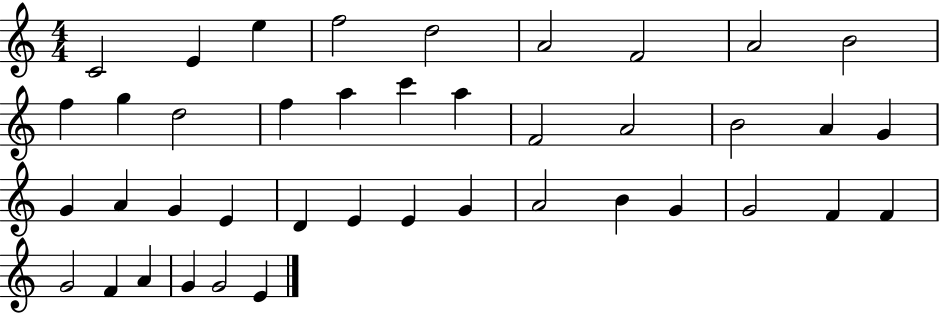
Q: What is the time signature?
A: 4/4